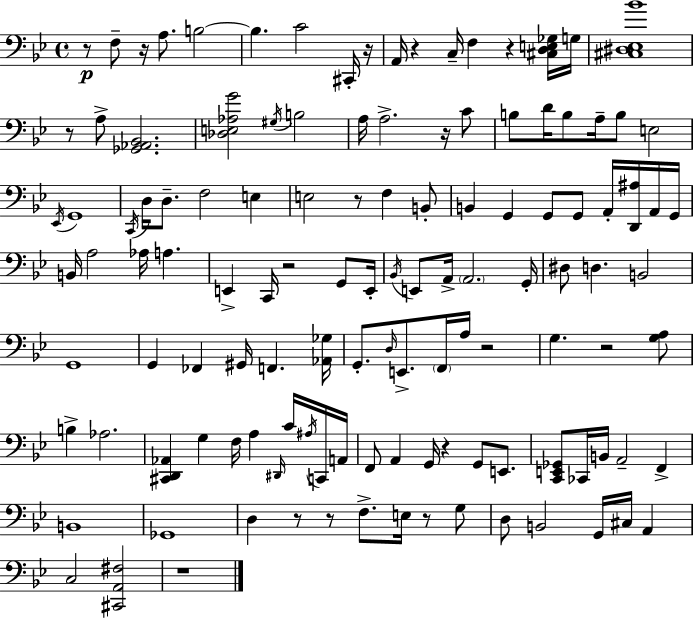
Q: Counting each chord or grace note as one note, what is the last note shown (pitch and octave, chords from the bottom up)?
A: [C#2,A2,F#3]